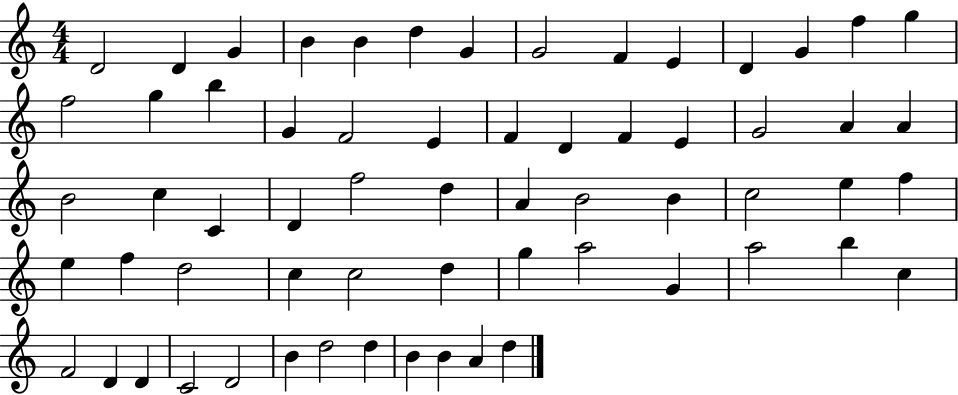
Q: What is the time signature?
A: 4/4